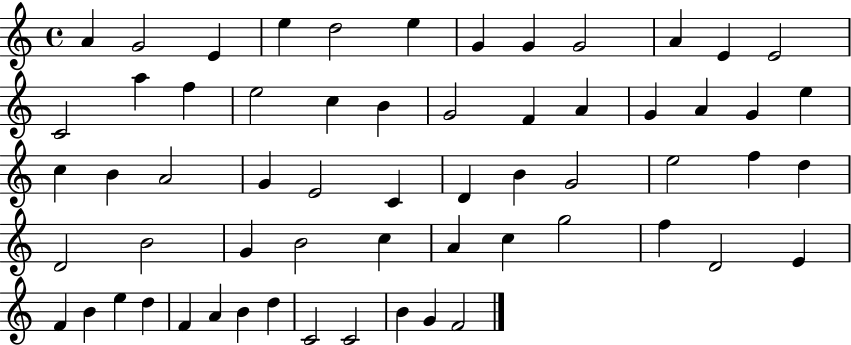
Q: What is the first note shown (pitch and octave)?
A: A4